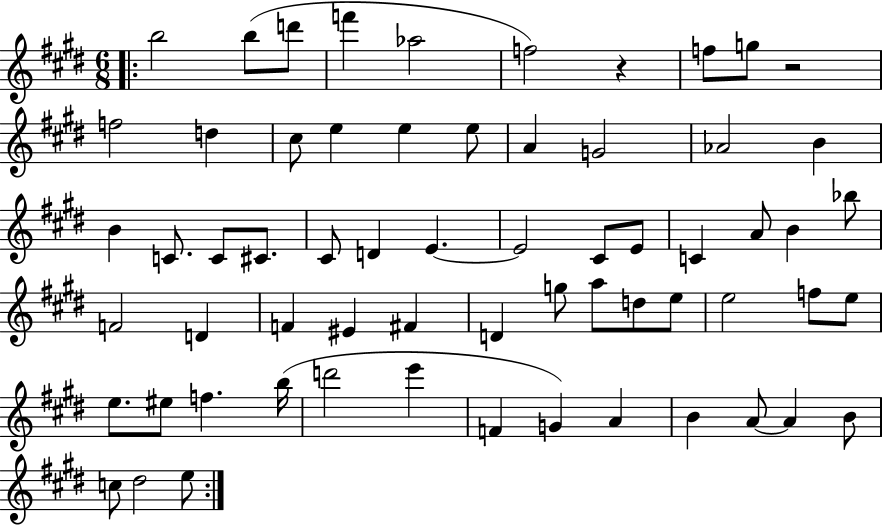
X:1
T:
M:6/8
L:1/8
K:E
|: b4 (b =d' | =f'2 _a4 | =f4) z2 | =f =g z4 |
=f4 =d2 | c e2 e2 e | A2 =G4 | _A4 B2 |
B2 =C3/2 =C ^C3/2 | C =D2 E3- | E4 C E | =C2 A B2 _b |
=F4 =D2 | =F2 ^E2 ^F2 | =D2 =g a =d e | e4 =f e |
e3/2 ^e =f3 (b/2 | =d'4 e'2 | =F2 =G2) A2 | B2 A- A2 B |
=c d4 e :|